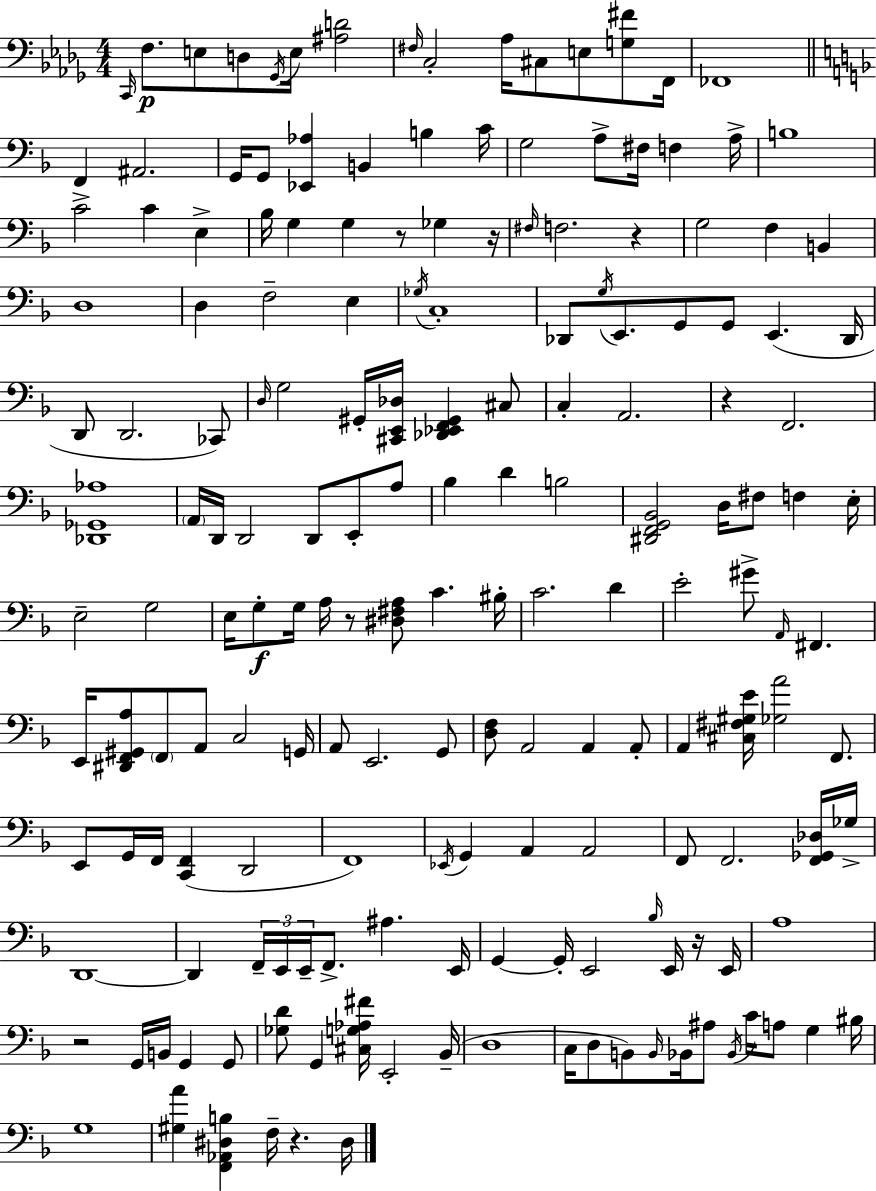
{C2/s} F3/e. E3/e D3/e {Gb2/s} E3/s [A#3,D4]/h {F#3/s} C3/h Ab3/s C#3/e E3/e [G3,F#4]/e F2/s Fb2/w F2/q A#2/h. G2/s G2/e [Eb2,Ab3]/q B2/q B3/q C4/s G3/h A3/e F#3/s F3/q A3/s B3/w C4/h C4/q E3/q Bb3/s G3/q G3/q R/e Gb3/q R/s {F#3/s} F3/h. R/q G3/h F3/q B2/q D3/w D3/q F3/h E3/q {Gb3/s} C3/w Db2/e {G3/s} E2/e. G2/e G2/e E2/q. Db2/s D2/e D2/h. Cb2/e {D3/s} G3/h G#2/s [C#2,E2,Db3]/s [Db2,Eb2,F2,G#2]/q C#3/e C3/q A2/h. R/q F2/h. [Db2,Gb2,Ab3]/w A2/s D2/s D2/h D2/e E2/e A3/e Bb3/q D4/q B3/h [D#2,F2,G2,Bb2]/h D3/s F#3/e F3/q E3/s E3/h G3/h E3/s G3/e G3/s A3/s R/e [D#3,F#3,A3]/e C4/q. B#3/s C4/h. D4/q E4/h G#4/e {A2/s} F#2/q. E2/s [D#2,F2,G#2,A3]/e F2/e A2/e C3/h G2/s A2/e E2/h. G2/e [D3,F3]/e A2/h A2/q A2/e A2/q [C#3,F#3,G#3,E4]/s [Gb3,A4]/h F2/e. E2/e G2/s F2/s [C2,F2]/q D2/h F2/w {Eb2/s} G2/q A2/q A2/h F2/e F2/h. [F2,Gb2,Db3]/s Gb3/s D2/w D2/q 3(F2/s E2/s E2/s) F2/e. A#3/q. E2/s G2/q G2/s E2/h {Bb3/s} E2/s R/s E2/s A3/w R/h G2/s B2/s G2/q G2/e [Gb3,D4]/e G2/q [C#3,G3,Ab3,F#4]/s E2/h Bb2/s D3/w C3/s D3/e B2/e {B2/s} Bb2/s A#3/e {Bb2/s} C4/s A3/e G3/q B#3/s G3/w [G#3,A4]/q [F2,Ab2,D#3,B3]/q F3/s R/q. D#3/s